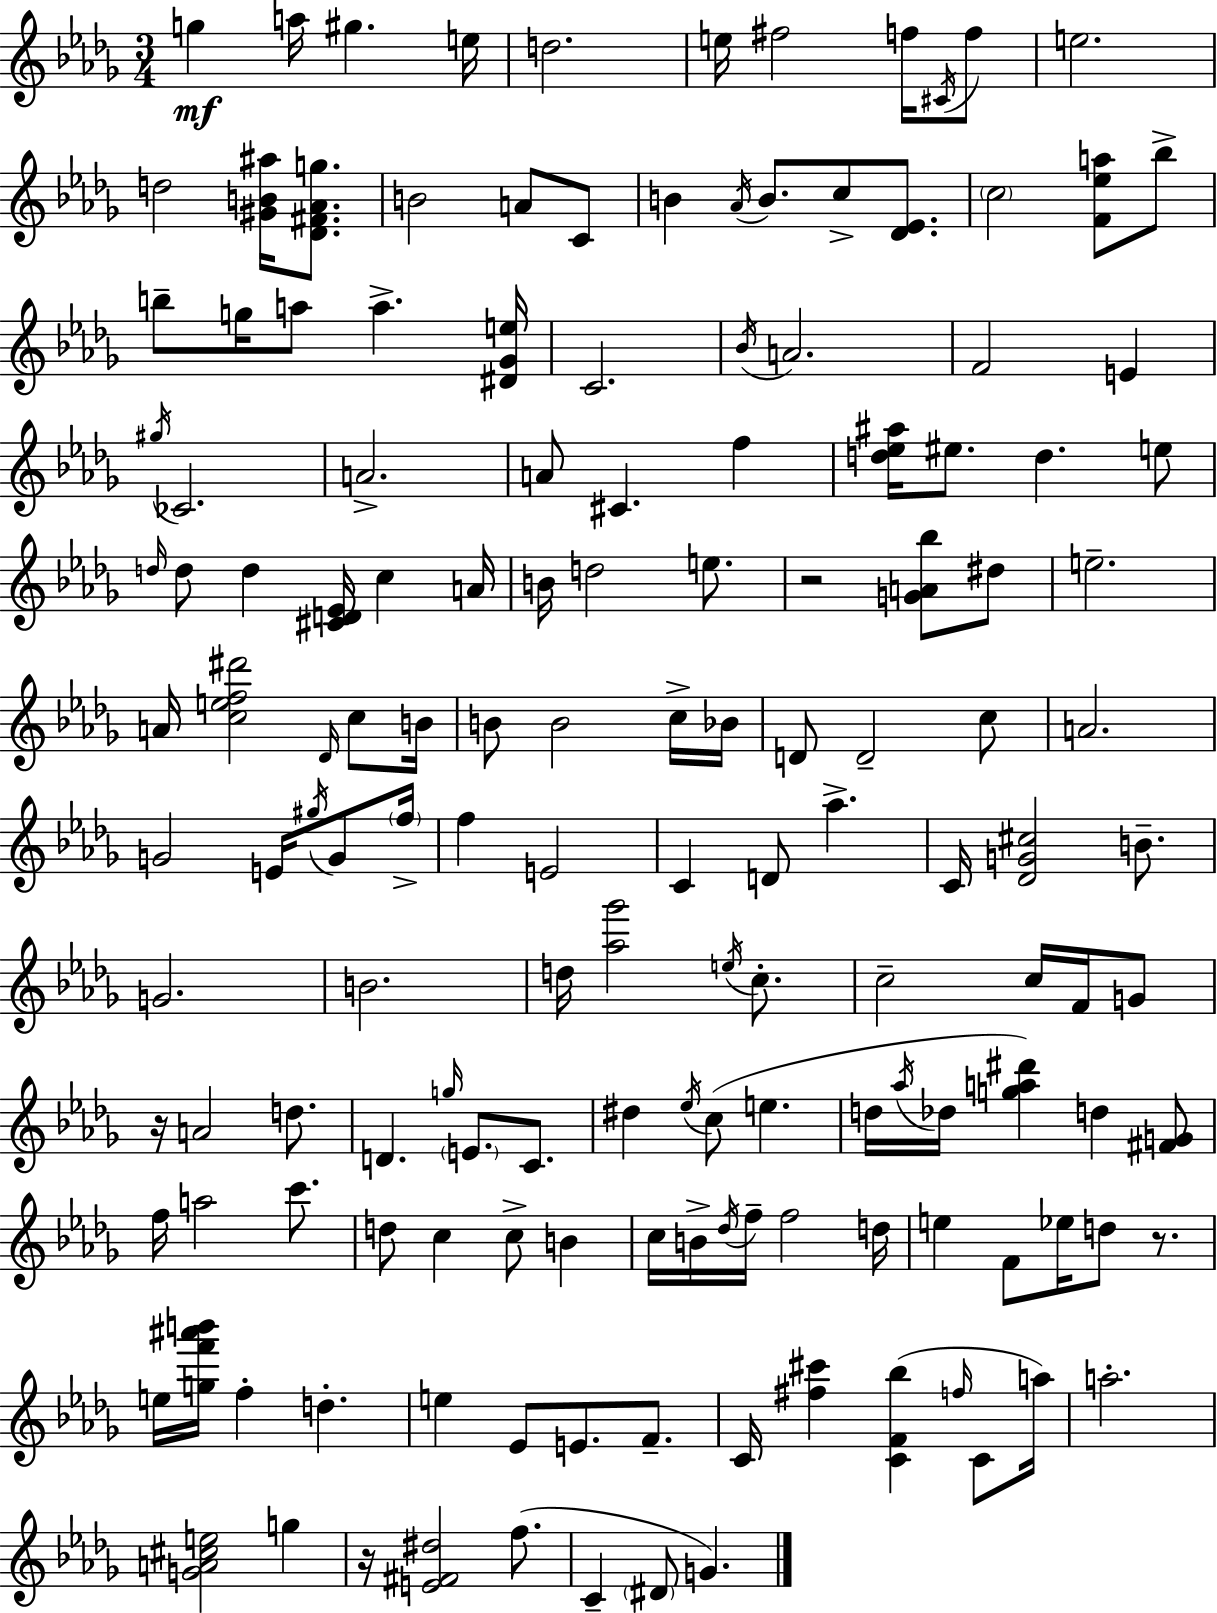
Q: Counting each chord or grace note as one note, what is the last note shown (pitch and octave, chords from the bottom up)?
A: G4